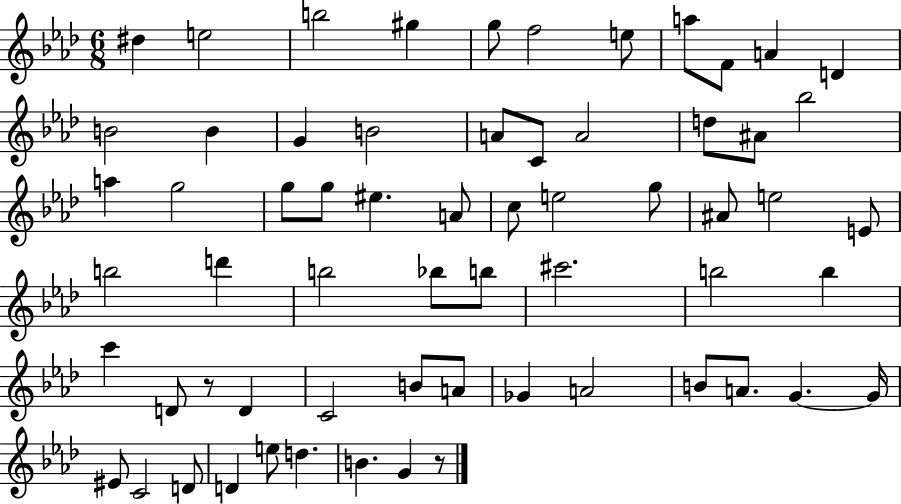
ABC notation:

X:1
T:
M:6/8
L:1/8
K:Ab
^d2 =e4 | =b4 ^g2 | g f4 =e | =a F =A2 =D2 |
=B4 =B2 | G2 =B4 | =A C =A4 | =d ^A b4 |
=a2 g4 | g g ^e3 =A | c =e4 g | ^A =e4 =E |
=b4 =d'2 | =b4 _b =b | ^c'6 | =b4 =b2 |
c'2 =D z =D2 | C4 =B =A | _G2 =A4 | =B =A3/2 G3- G/2 |
^E C4 =D | =D2 =e =d3 | =B3 G2 z |]